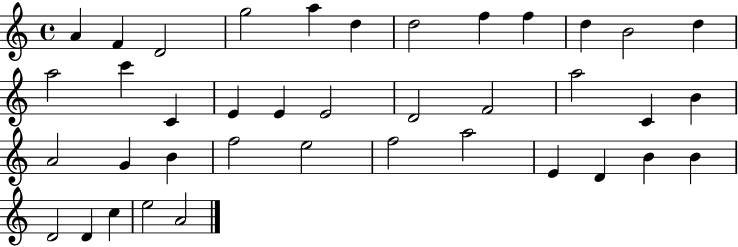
{
  \clef treble
  \time 4/4
  \defaultTimeSignature
  \key c \major
  a'4 f'4 d'2 | g''2 a''4 d''4 | d''2 f''4 f''4 | d''4 b'2 d''4 | \break a''2 c'''4 c'4 | e'4 e'4 e'2 | d'2 f'2 | a''2 c'4 b'4 | \break a'2 g'4 b'4 | f''2 e''2 | f''2 a''2 | e'4 d'4 b'4 b'4 | \break d'2 d'4 c''4 | e''2 a'2 | \bar "|."
}